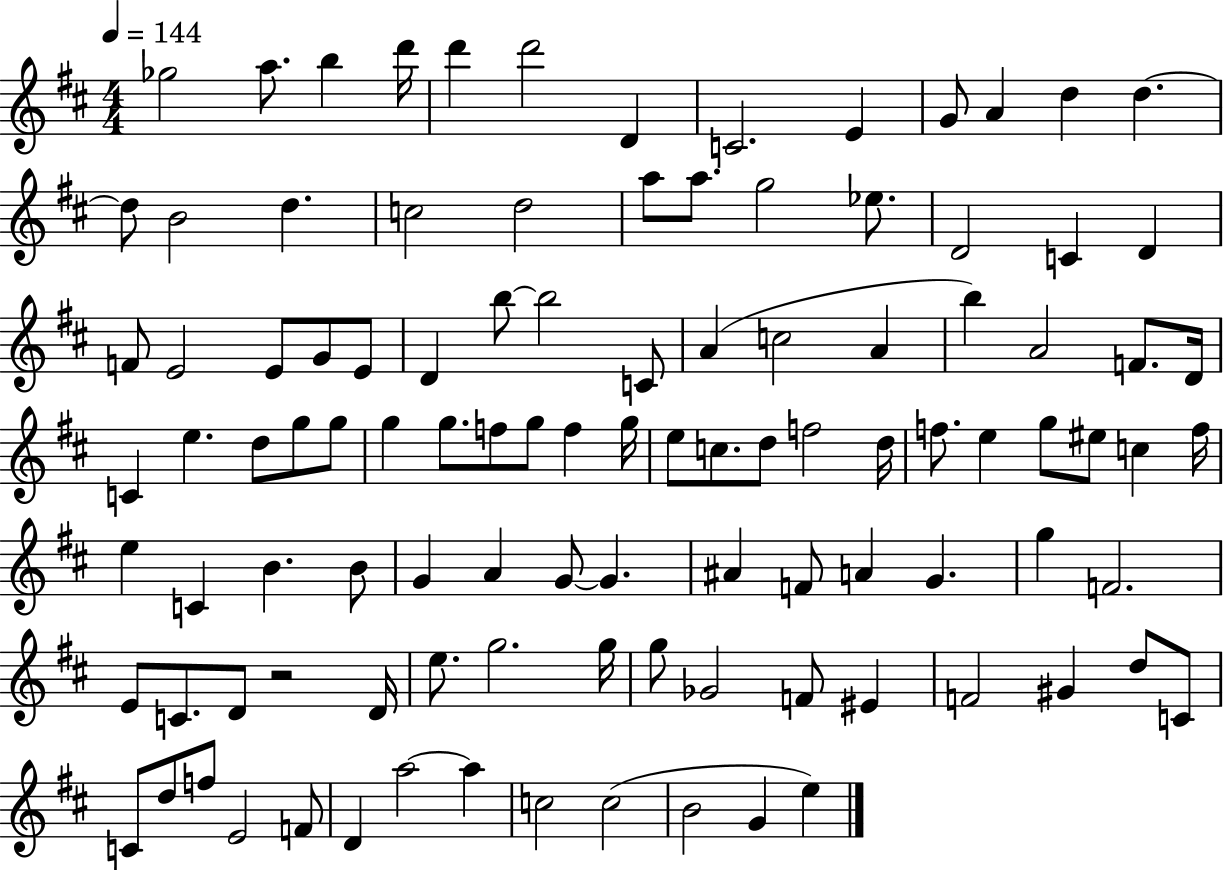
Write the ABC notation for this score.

X:1
T:
M:4/4
L:1/8
Q:1/4=144
K:D
_g4 a3/2 b2 d'/2 | d'2 d'4 D2 | =C6 E2 | G A2 d2 d3- |
d B4 d3 | =c4 d4 | a a3/2 g4 _e3/2 | D4 =C2 D2 |
=F E4 E G E | D2 b- b4 =C | (A2 =c4 A2 | b2) A4 =F3/2 D/2 |
=C2 e3 d g g | g2 g3/2 =f g =f2 g/2 | e =c3/2 d =f4 d/2 | =f3/2 e2 g ^e =c2 =f/2 |
e2 =C2 B3 B | G2 A2 G- G3 | ^A2 =F =A2 G3 | g2 =F6 |
E =C3/2 D z4 D/2 | e3/2 g6 g/2 | g _G4 =F ^E2 | =F4 ^G2 d =C |
=C d =f E4 =F | D2 a4- a2 | =c4 (=c4 | B4 G2 e2) |]